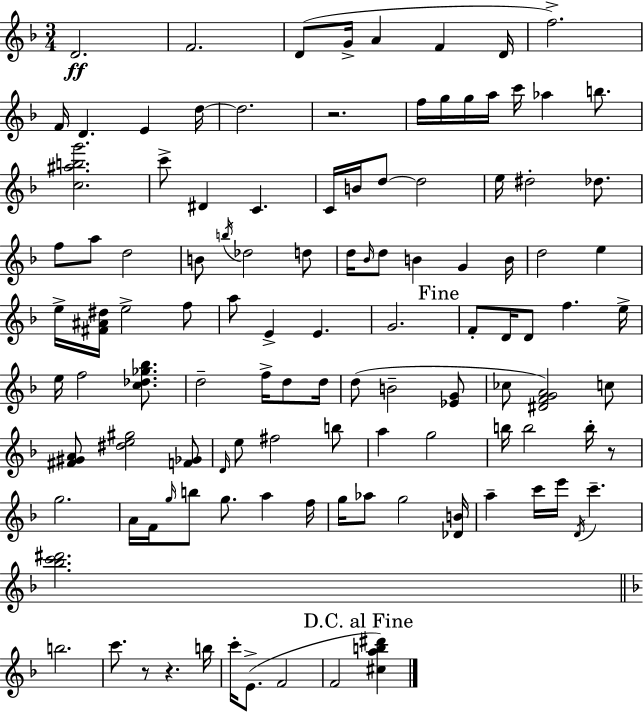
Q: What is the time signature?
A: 3/4